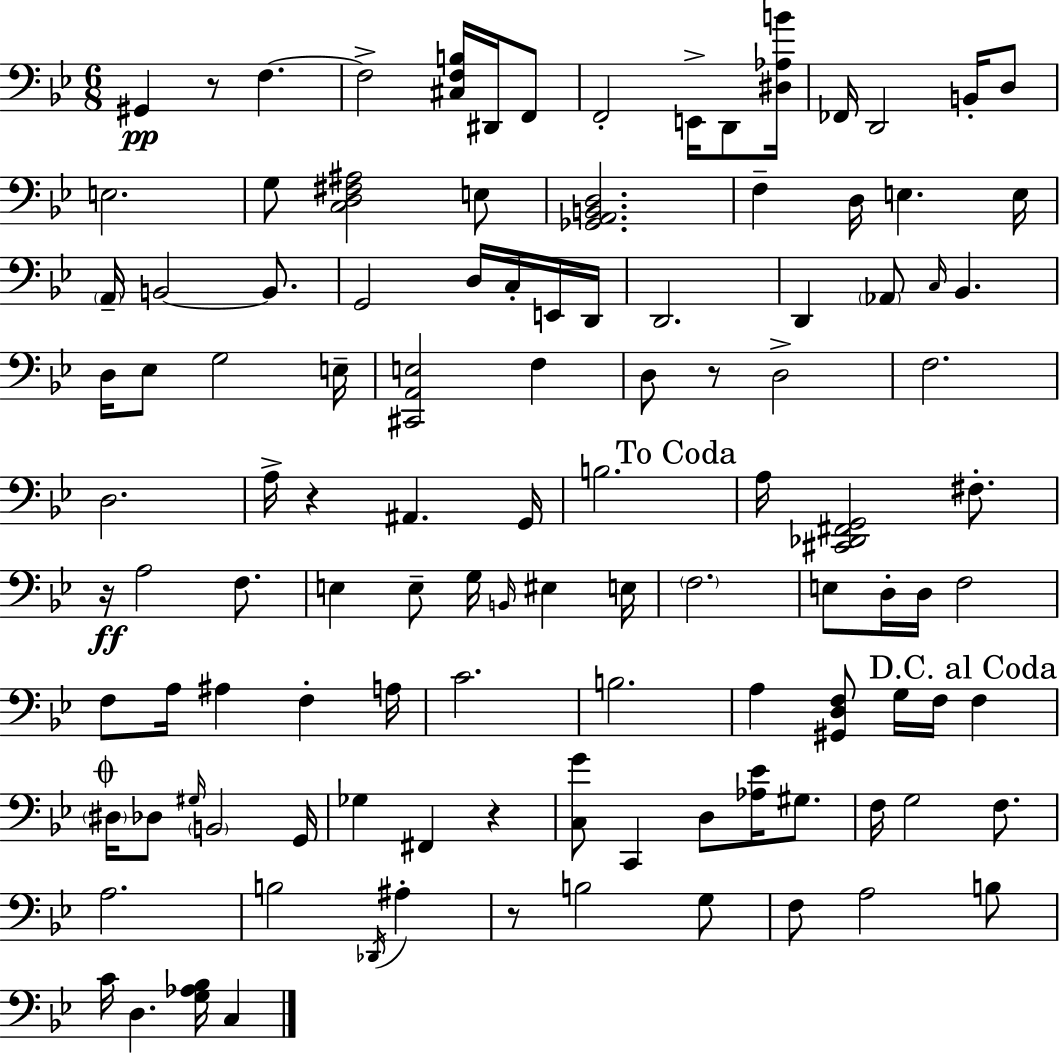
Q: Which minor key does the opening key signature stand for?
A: G minor